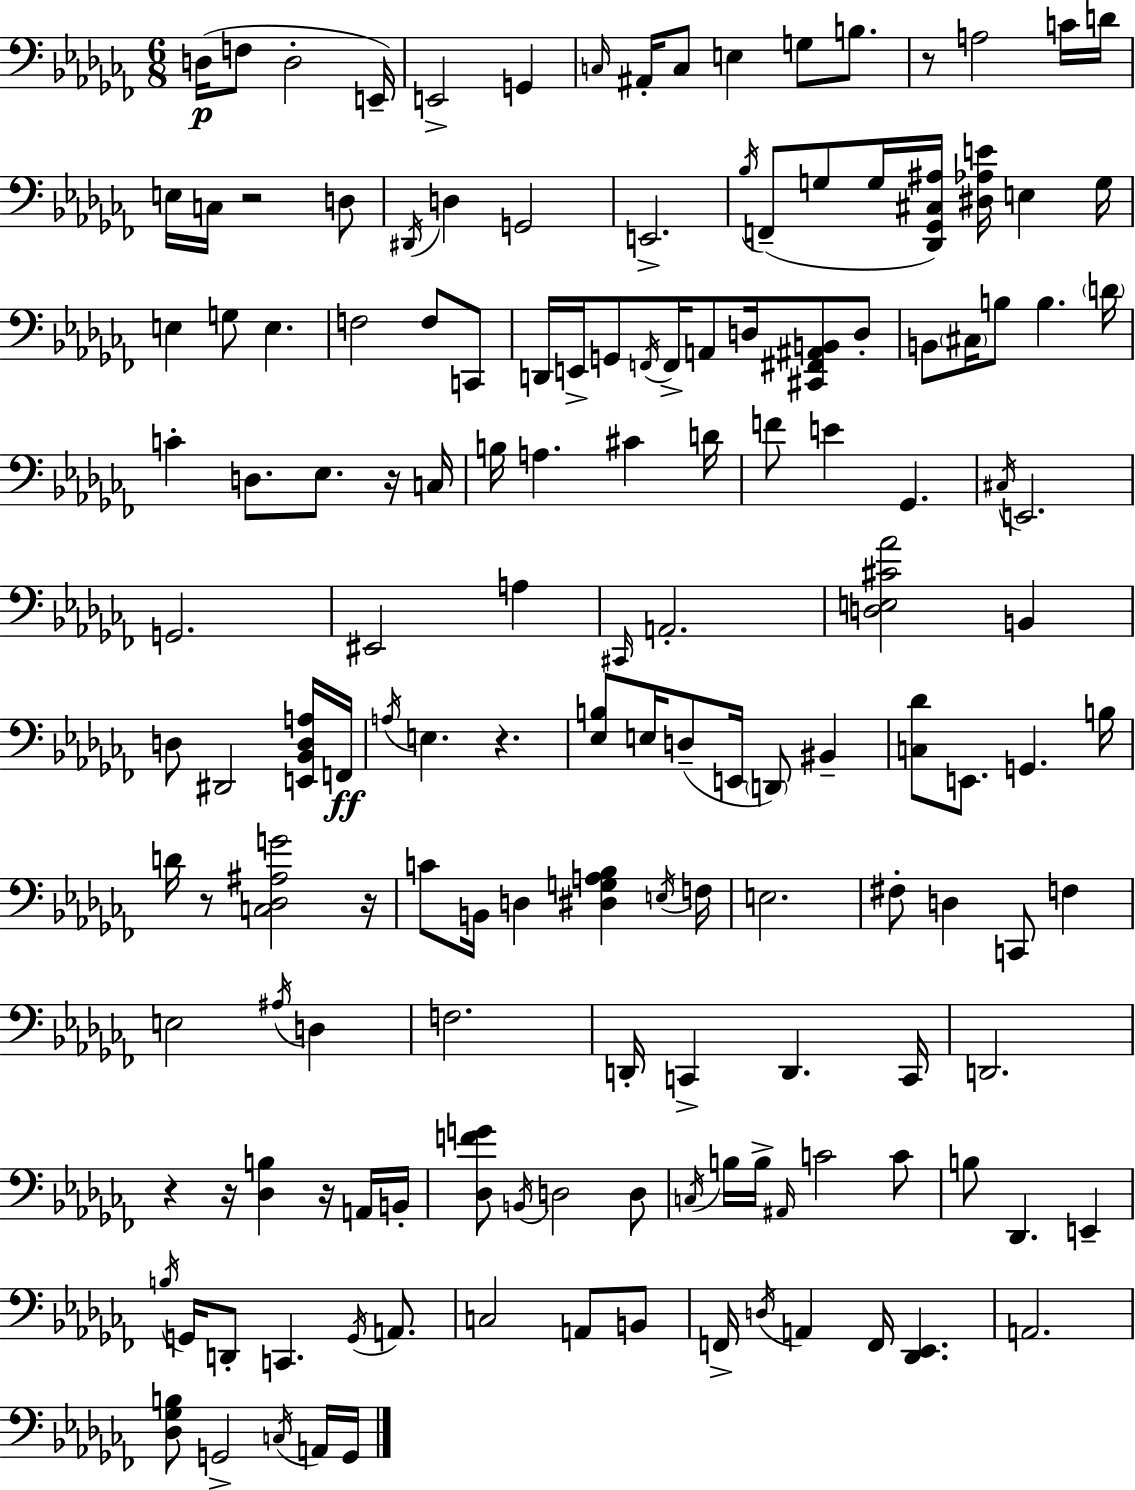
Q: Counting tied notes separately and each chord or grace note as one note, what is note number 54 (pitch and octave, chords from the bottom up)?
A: C3